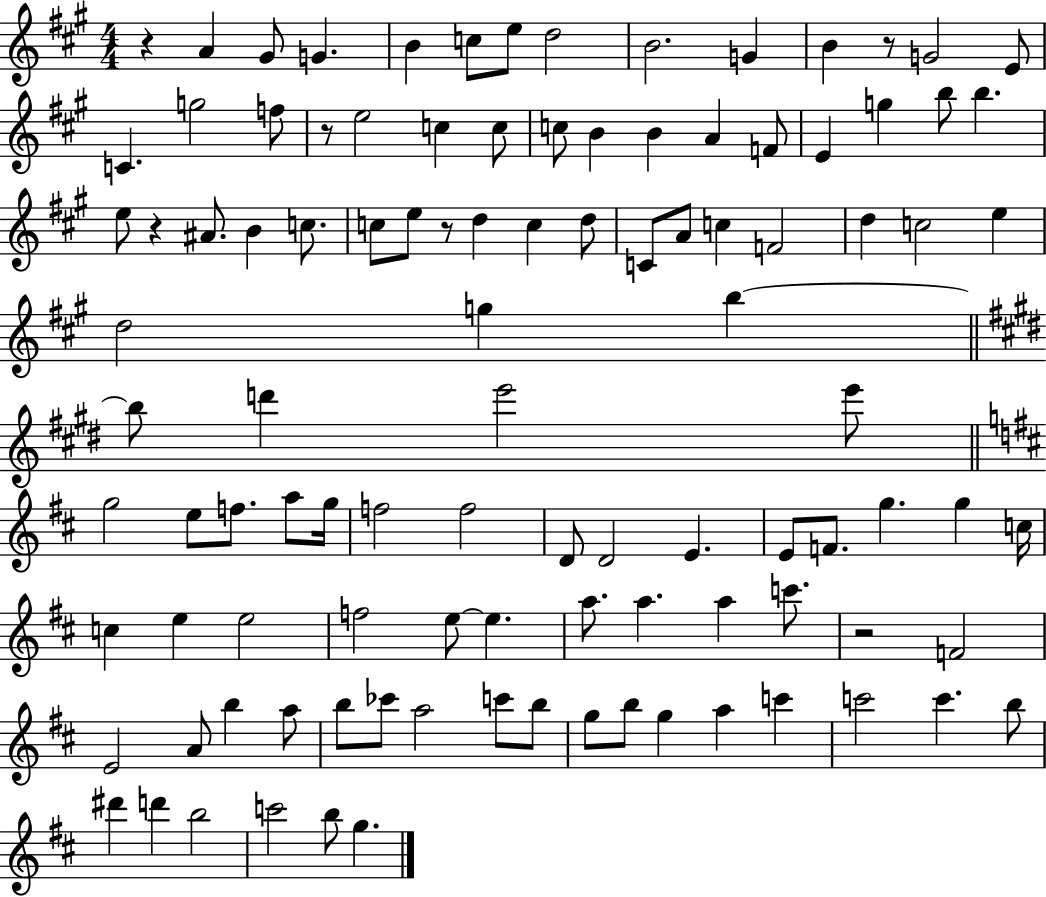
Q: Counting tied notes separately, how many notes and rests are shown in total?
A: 105